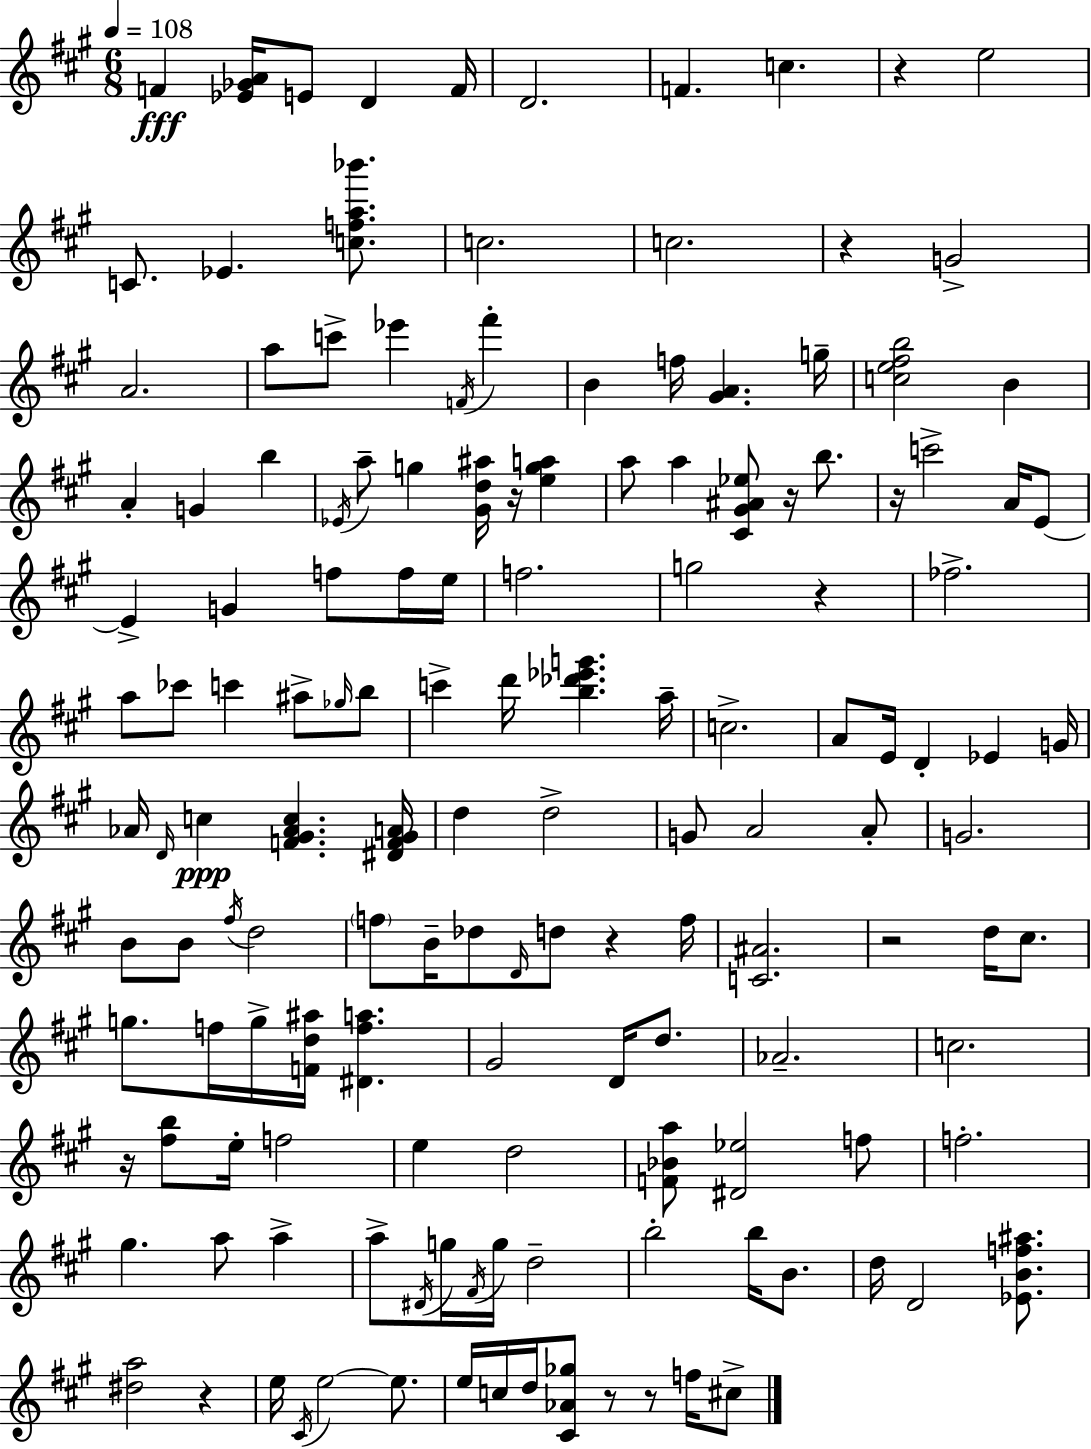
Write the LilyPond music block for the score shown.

{
  \clef treble
  \numericTimeSignature
  \time 6/8
  \key a \major
  \tempo 4 = 108
  f'4\fff <ees' ges' a'>16 e'8 d'4 f'16 | d'2. | f'4. c''4. | r4 e''2 | \break c'8. ees'4. <c'' f'' a'' bes'''>8. | c''2. | c''2. | r4 g'2-> | \break a'2. | a''8 c'''8-> ees'''4 \acciaccatura { f'16 } fis'''4-. | b'4 f''16 <gis' a'>4. g''16-- | <c'' e'' fis'' b''>2 b'4 | \break a'4-. g'4 b''4 | \acciaccatura { ees'16 } a''8-- g''4 <gis' d'' ais''>16 r16 <e'' g'' a''>4 | a''8 a''4 <cis' gis' ais' ees''>8 r16 b''8. | r16 c'''2-> a'16 e'8~ | \break e'4-> g'4 f''8 f''16 e''16 | f''2. | g''2 r4 | fes''2.-> | \break a''8 ces'''8 c'''4 ais''8-> \grace { ges''16 } b''8 | c'''4-> d'''16 <b'' des''' ees''' g'''>4. a''16-- | c''2.-> | a'8 e'16 d'4-. ees'4 g'16 | \break aes'16 \grace { d'16 }\ppp c''4 <f' gis' aes' c''>4. <dis' f' gis' a'>16 | d''4 d''2-> | g'8 a'2 a'8-. | g'2. | \break b'8 b'8 \acciaccatura { fis''16 } d''2 | \parenthesize f''8 b'16-- des''8 \grace { d'16 } d''8 r4 f''16 | <c' ais'>2. | r2 d''16 cis''8. | \break g''8. f''16 g''16-> <f' d'' ais''>16 <dis' f'' a''>4. | gis'2 d'16 d''8. | aes'2.-- | c''2. | \break r16 <fis'' b''>8 e''16-. f''2 | e''4 d''2 | <f' bes' a''>8 <dis' ees''>2 f''8 | f''2.-. | \break gis''4. a''8 a''4-> | a''8-> \acciaccatura { dis'16 } g''16 \acciaccatura { fis'16 } g''16 d''2-- | b''2-. b''16 b'8. | d''16 d'2 <ees' b' f'' ais''>8. | \break <dis'' a''>2 r4 | e''16 \acciaccatura { cis'16 } e''2~ e''8. | e''16 c''16 d''16 <cis' aes' ges''>8 r8 r8 f''16 cis''8-> | \bar "|."
}